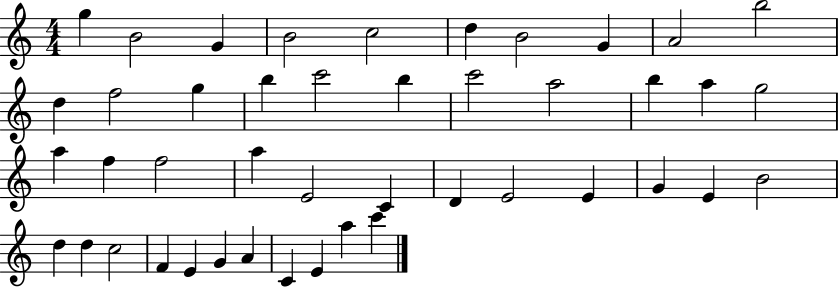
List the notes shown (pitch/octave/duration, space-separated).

G5/q B4/h G4/q B4/h C5/h D5/q B4/h G4/q A4/h B5/h D5/q F5/h G5/q B5/q C6/h B5/q C6/h A5/h B5/q A5/q G5/h A5/q F5/q F5/h A5/q E4/h C4/q D4/q E4/h E4/q G4/q E4/q B4/h D5/q D5/q C5/h F4/q E4/q G4/q A4/q C4/q E4/q A5/q C6/q